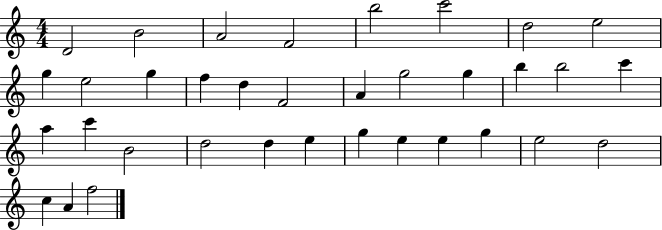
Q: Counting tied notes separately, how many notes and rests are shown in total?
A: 35